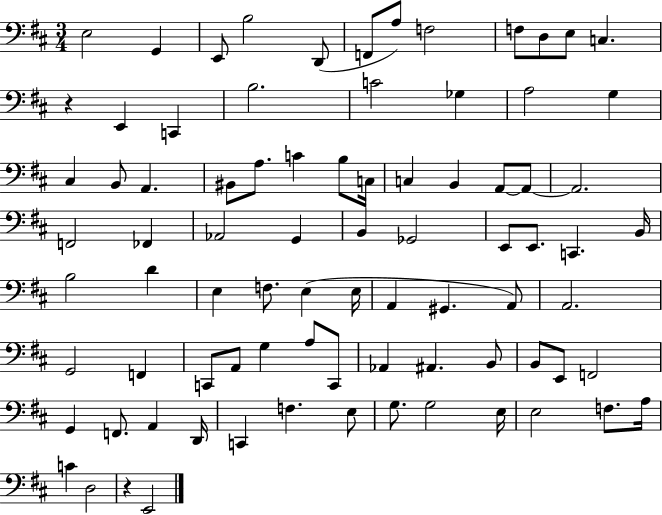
E3/h G2/q E2/e B3/h D2/e F2/e A3/e F3/h F3/e D3/e E3/e C3/q. R/q E2/q C2/q B3/h. C4/h Gb3/q A3/h G3/q C#3/q B2/e A2/q. B#2/e A3/e. C4/q B3/e C3/s C3/q B2/q A2/e A2/e A2/h. F2/h Fb2/q Ab2/h G2/q B2/q Gb2/h E2/e E2/e. C2/q. B2/s B3/h D4/q E3/q F3/e. E3/q E3/s A2/q G#2/q. A2/e A2/h. G2/h F2/q C2/e A2/e G3/q A3/e C2/e Ab2/q A#2/q. B2/e B2/e E2/e F2/h G2/q F2/e. A2/q D2/s C2/q F3/q. E3/e G3/e. G3/h E3/s E3/h F3/e. A3/s C4/q D3/h R/q E2/h